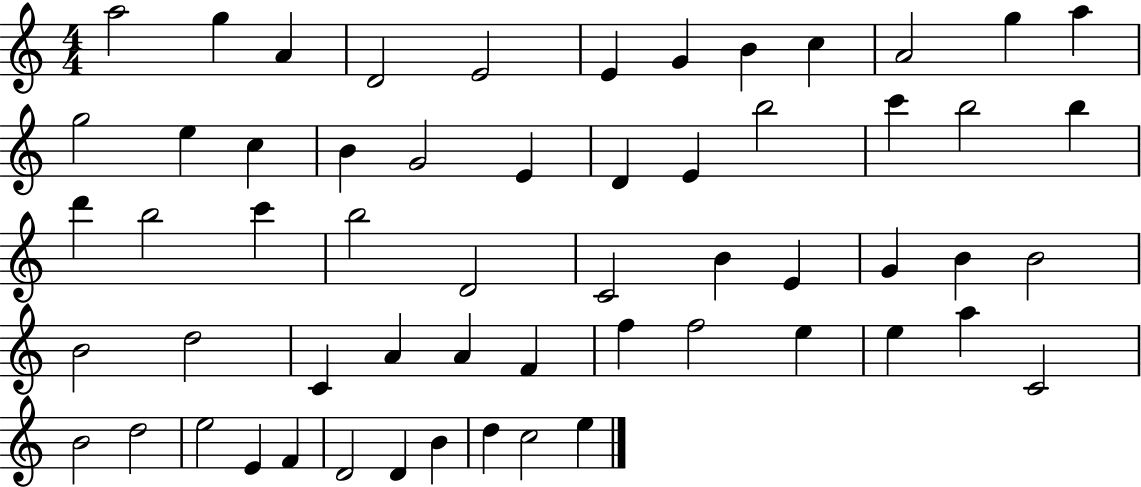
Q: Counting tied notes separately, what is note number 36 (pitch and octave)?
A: B4